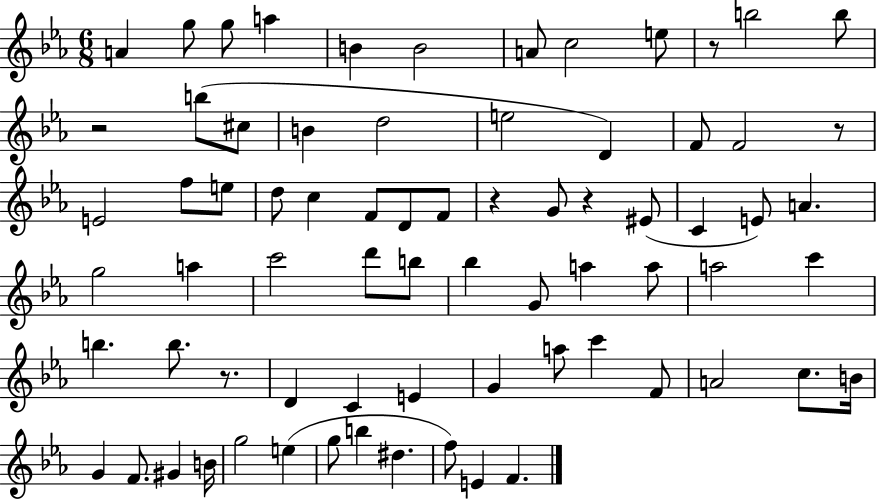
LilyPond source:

{
  \clef treble
  \numericTimeSignature
  \time 6/8
  \key ees \major
  a'4 g''8 g''8 a''4 | b'4 b'2 | a'8 c''2 e''8 | r8 b''2 b''8 | \break r2 b''8( cis''8 | b'4 d''2 | e''2 d'4) | f'8 f'2 r8 | \break e'2 f''8 e''8 | d''8 c''4 f'8 d'8 f'8 | r4 g'8 r4 eis'8( | c'4 e'8) a'4. | \break g''2 a''4 | c'''2 d'''8 b''8 | bes''4 g'8 a''4 a''8 | a''2 c'''4 | \break b''4. b''8. r8. | d'4 c'4 e'4 | g'4 a''8 c'''4 f'8 | a'2 c''8. b'16 | \break g'4 f'8. gis'4 b'16 | g''2 e''4( | g''8 b''4 dis''4. | f''8) e'4 f'4. | \break \bar "|."
}